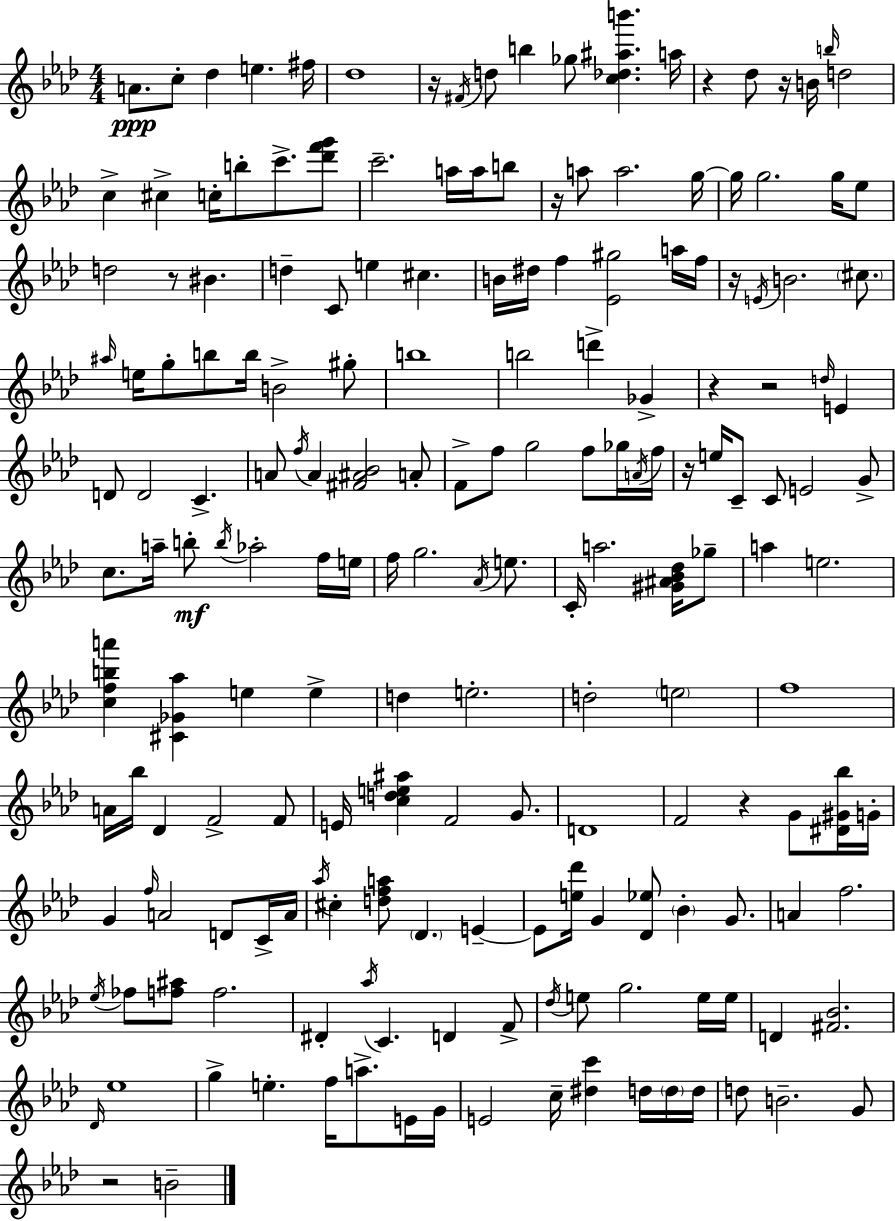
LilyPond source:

{
  \clef treble
  \numericTimeSignature
  \time 4/4
  \key f \minor
  a'8.\ppp c''8-. des''4 e''4. fis''16 | des''1 | r16 \acciaccatura { fis'16 } d''8 b''4 ges''8 <c'' des'' ais'' b'''>4. a''16 | r4 des''8 r16 b'16 \grace { b''16 } d''2 | \break c''4-> cis''4-> c''16-. b''8-. c'''8.-> <des''' f''' g'''>8 | c'''2.-- a''16 a''16 b''8 | r16 a''8 a''2. g''16~ | g''16 g''2. g''16 ees''8 | \break d''2 r8 bis'4. | d''4-- c'8 e''4 cis''4. | b'16 dis''16 f''4 <ees' gis''>2 a''16 f''16 | r16 \acciaccatura { e'16 } b'2. \parenthesize cis''8. | \break \grace { ais''16 } e''16 g''8-. b''8 b''16 b'2-> gis''8-. | b''1 | b''2 d'''4-> ges'4-> | r4 r2 \grace { d''16 } e'4 | \break d'8 d'2 c'4.-> | a'8 \acciaccatura { f''16 } a'4 <fis' ais' bes'>2 a'8-. | f'8-> f''8 g''2 f''8 ges''16 \acciaccatura { a'16 } f''16 | r16 e''16 c'8-- c'8 e'2 g'8-> | \break c''8. a''16-- b''8-.\mf \acciaccatura { b''16 } aes''2-. f''16 e''16 | f''16 g''2. \acciaccatura { aes'16 } e''8. | c'16-. a''2. <gis' ais' bes' des''>16 ges''8-- | a''4 e''2. | \break <c'' f'' b'' a'''>4 <cis' ges' aes''>4 e''4 e''4-> | d''4 e''2.-. | d''2-. \parenthesize e''2 | f''1 | \break a'16 bes''16 des'4 f'2-> f'8 | e'16 <c'' d'' e'' ais''>4 f'2 g'8. | d'1 | f'2 r4 g'8 <dis' gis' bes''>16 g'16-. | \break g'4 \grace { f''16 } a'2 d'8 c'16-> a'16 | \acciaccatura { aes''16 } cis''4-. <d'' f'' a''>8 \parenthesize des'4. e'4--~ | e'8 <e'' des'''>16 g'4 <des' ees''>8 \parenthesize bes'4-. g'8. | a'4 f''2. | \break \acciaccatura { ees''16 } fes''8 <f'' ais''>8 f''2. | dis'4-. \acciaccatura { aes''16 } c'4. d'4 f'8-> | \acciaccatura { des''16 } e''8 g''2. e''16 e''16 | d'4 <fis' bes'>2. | \break \grace { des'16 } ees''1 | g''4-> e''4.-. f''16 a''8.-> e'16 g'16 | e'2 c''16-- <dis'' c'''>4 d''16 \parenthesize d''16 d''16 | d''8 b'2.-- g'8 | \break r2 b'2-- | \bar "|."
}